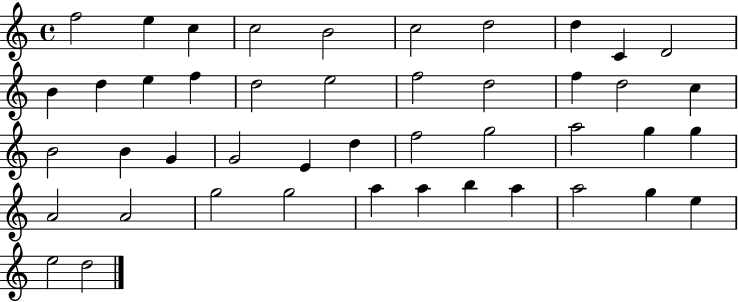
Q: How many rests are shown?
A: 0